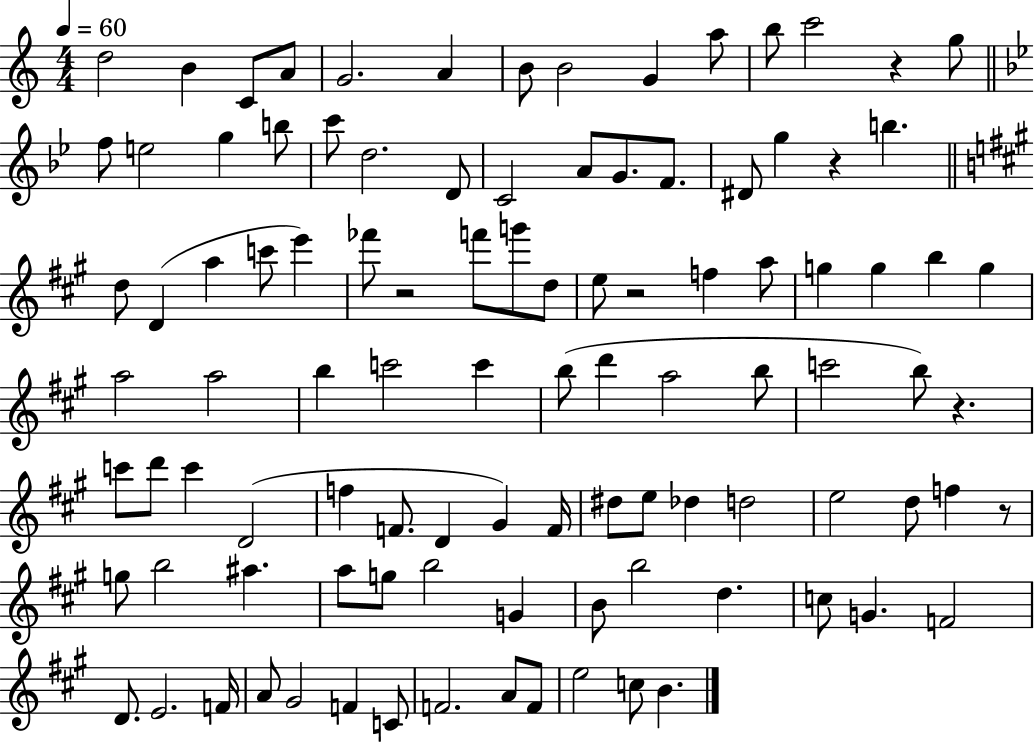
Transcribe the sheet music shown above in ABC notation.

X:1
T:
M:4/4
L:1/8
Q:1/4=60
K:C
d4 B2 C A | G6 A2 | B B4 G2 a | b c'4 z2 g ||
K:Bb
f =e4 g2 =b | c' d6 D | C4 A G3/2 F3/2 | ^D g2 z2 =b3 ||
K:A
d (D2 a2 =c' e'2) | _f' z4 =f' =g' d | e z4 =f2 a | =g2 =g2 b2 =g2 |
a4 a4 | b2 =c'4 =c'2 | (b d'2 a4 b | =c'4 b) z3 |
=c' d' =c'2 (D4 | =f2 =F3/2 D2 G2) =F/2 | ^d e _d2 =d4 | e4 d =f2 z |
=g b4 ^a3 | a =g b4 =G2 | B b4 d3 | =c =G3 =F4 |
D3/2 E6 =F/2 | A G4 =F2 =C | =F6 A =F | e4 =c B3 |]